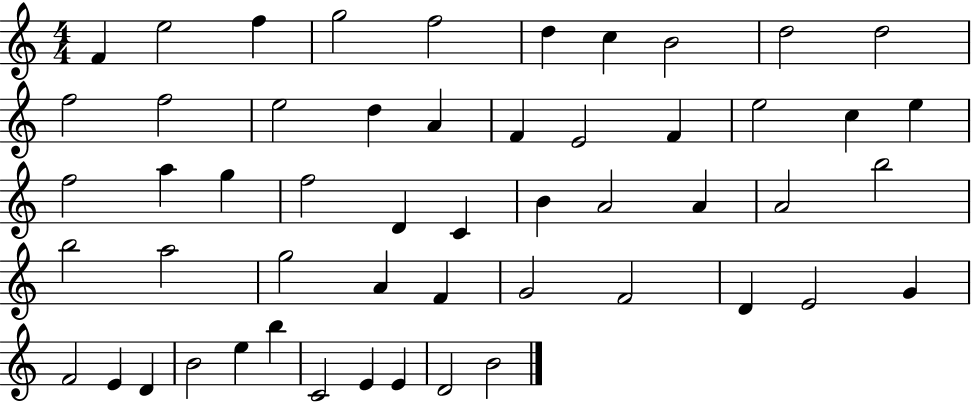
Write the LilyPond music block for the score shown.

{
  \clef treble
  \numericTimeSignature
  \time 4/4
  \key c \major
  f'4 e''2 f''4 | g''2 f''2 | d''4 c''4 b'2 | d''2 d''2 | \break f''2 f''2 | e''2 d''4 a'4 | f'4 e'2 f'4 | e''2 c''4 e''4 | \break f''2 a''4 g''4 | f''2 d'4 c'4 | b'4 a'2 a'4 | a'2 b''2 | \break b''2 a''2 | g''2 a'4 f'4 | g'2 f'2 | d'4 e'2 g'4 | \break f'2 e'4 d'4 | b'2 e''4 b''4 | c'2 e'4 e'4 | d'2 b'2 | \break \bar "|."
}